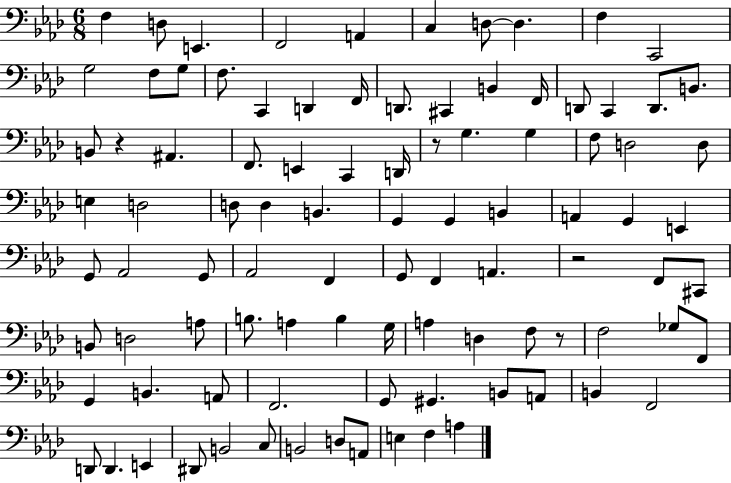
X:1
T:
M:6/8
L:1/8
K:Ab clef=bass
F,2 =D, =E,,3 | F,,4 =A,,2 | C,2 =D,- =D,3 | F,2 C,,4 |
G,4 F, G, | F,3/2 C,,2 =D,,2 F,,/2 | =D,,3/2 ^C,,2 =B,,2 F,,/2 | =D,, C,,2 =D,,3/2 =B,,3/2 |
=B,, z2 ^A,,3 | F,,3/2 =E,,2 C,,2 =D,,/2 | z G,3 G,2 | F, =D,4 =D, |
=E,2 =D,4 | =D, =D,2 =B,,3 | G,,2 G,,2 =B,,2 | =A,,2 G,,2 =E,,2 |
G,, A,,4 G,, | A,,4 F,,2 | G,, F,,2 =A,,3 | z4 F,, ^C,, |
=B,, =D,4 =A, | =B,3/2 =A,2 =B,2 G,/2 | =A,2 =D,2 F, z | F,4 _G, F,, |
G,,2 =B,,3 =A,, | F,,6 | G,, ^G,,3 =B,, =A,, | =B,,2 F,,4 |
=D,, =D,,3 =E,,2 | ^D,, =B,,4 C, | =B,,4 =D, =A,, | =E,2 F,2 =A,2 |]